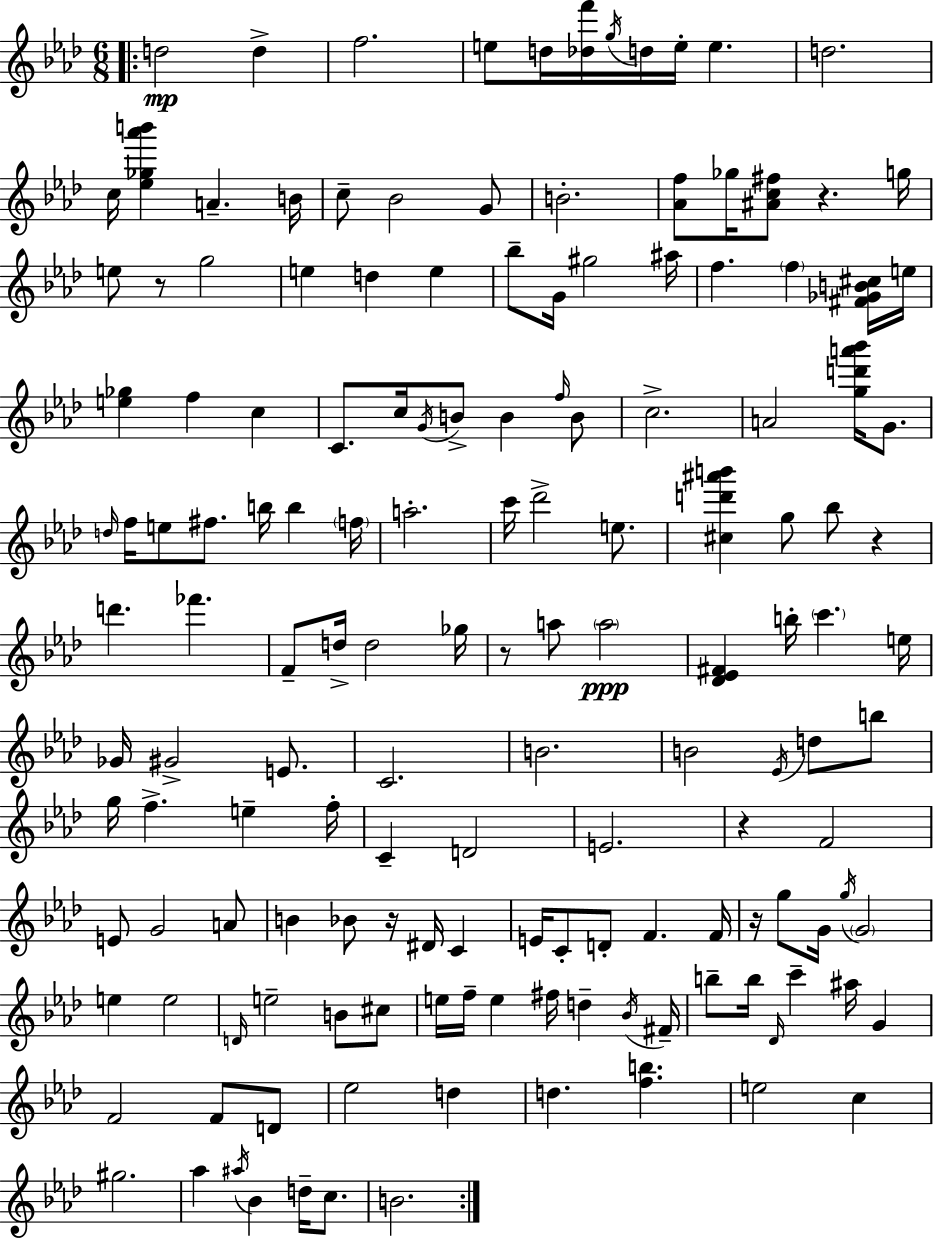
{
  \clef treble
  \numericTimeSignature
  \time 6/8
  \key f \minor
  \repeat volta 2 { \bar ".|:" d''2\mp d''4-> | f''2. | e''8 d''16 <des'' f'''>16 \acciaccatura { g''16 } d''16 e''16-. e''4. | d''2. | \break c''16 <ees'' ges'' aes''' b'''>4 a'4.-- b'16 | c''8-- bes'2 g'8 | b'2.-. | <aes' f''>8 ges''16 <ais' c'' fis''>8 r4. g''16 | \break e''8 r8 g''2 | e''4 d''4 e''4 | bes''8-- g'16 gis''2 ais''16 | f''4. \parenthesize f''4 <fis' ges' b' cis''>16 e''16 | \break <e'' ges''>4 f''4 c''4 | c'8. c''16 \acciaccatura { g'16 } b'8-> b'4 \grace { f''16 } b'8 | c''2.-> | a'2 <g'' d''' a''' bes'''>16 g'8. | \break \grace { d''16 } f''16 e''8 fis''8. b''16 b''4 \parenthesize f''16 | a''2.-. | c'''16 des'''2-> e''8. | <cis'' d''' ais''' b'''>4 g''8 bes''8 r4 | \break d'''4. fes'''4. | f'8-- d''16-> d''2 ges''16 | r8 a''8 \parenthesize a''2\ppp | <des' ees' fis'>4 b''16-. \parenthesize c'''4. e''16 | \break ges'16 gis'2-> e'8. | c'2. | b'2. | b'2 \acciaccatura { ees'16 } d''8 b''8 | \break g''16 f''4.-> e''4-- f''16-. | c'4-- d'2 | e'2. | r4 f'2 | \break e'8 g'2 a'8 | b'4 bes'8 r16 dis'16 c'4 | e'16 c'8-. d'8-. f'4. f'16 | r16 g''8 g'16 \acciaccatura { g''16 } \parenthesize g'2 | \break e''4 e''2 | \grace { d'16 } e''2-- b'8 cis''8 | e''16 f''16-- e''4 fis''16 d''4-- \acciaccatura { bes'16 } fis'16-- | b''8-- b''16 \grace { des'16 } c'''4-- ais''16 g'4 | \break f'2 f'8 d'8 | ees''2 d''4 | d''4. <f'' b''>4. | e''2 c''4 | \break gis''2. | aes''4 \acciaccatura { ais''16 } bes'4 d''16-- c''8. | b'2. | }
}